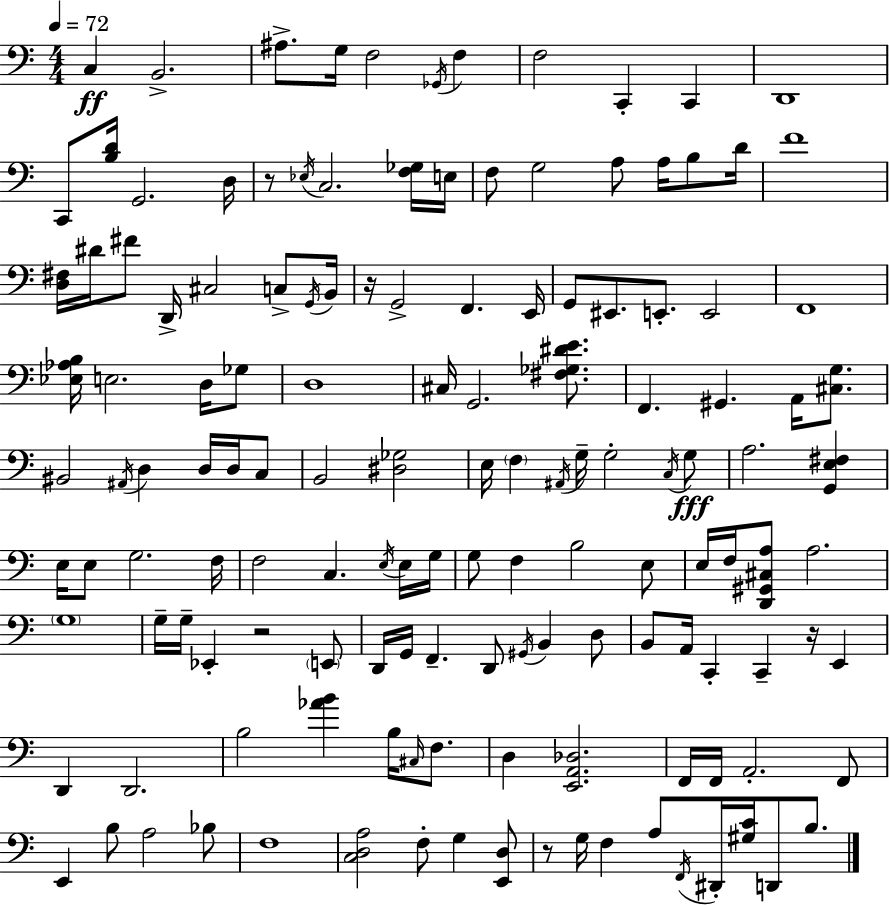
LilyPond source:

{
  \clef bass
  \numericTimeSignature
  \time 4/4
  \key c \major
  \tempo 4 = 72
  c4\ff b,2.-> | ais8.-> g16 f2 \acciaccatura { ges,16 } f4 | f2 c,4-. c,4 | d,1 | \break c,8 <b d'>16 g,2. d16 | r8 \acciaccatura { ees16 } c2. <f ges>16 e16 | f8 g2 a8 a16 b8 d'16 | f'1 | \break <d fis>16 dis'16 fis'8 d,16-> cis2 c8-> \acciaccatura { g,16 } b,16 | r16 g,2-> f,4. e,16 | g,8 eis,8. e,8.-. e,2 | f,1 | \break <ees aes b>16 e2. d16 ges8 | d1 | cis16 g,2. <fis ges dis' e'>8. | f,4. gis,4. a,16 <cis g>8. | \break bis,2 \acciaccatura { ais,16 } d4 d16 d16 c8 | b,2 <dis ges>2 | e16 \parenthesize f4 \acciaccatura { ais,16 } g16-- g2-. \acciaccatura { c16 } g8\fff | a2. <g, e fis>4 | \break e16 e8 g2. f16 | f2 c4. \acciaccatura { e16 } e16 g16 | g8 f4 b2 e8 | e16 f16 <d, gis, cis a>8 a2. | \break \parenthesize g1 | g16-- g16-- ees,4-. r2 \parenthesize e,8 | d,16 g,16 f,4.-- d,8 \acciaccatura { gis,16 } b,4 d8 | b,8 a,16 c,4-. c,4-- r16 e,4 | \break d,4 d,2. | b2 <aes' b'>4 b16 \grace { cis16 } f8. | d4 <e, a, des>2. | f,16 f,16 a,2.-. f,8 | \break e,4 b8 a2 bes8 | f1 | <c d a>2 f8-. g4 <e, d>8 | r8 g16 f4 a8 \acciaccatura { f,16 } dis,16-. <gis c'>16 d,8 b8. | \break \bar "|."
}